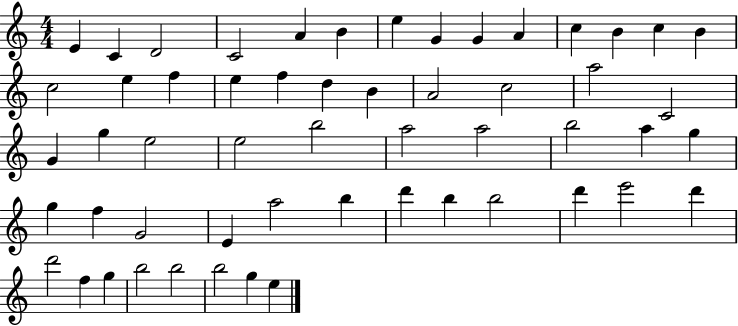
{
  \clef treble
  \numericTimeSignature
  \time 4/4
  \key c \major
  e'4 c'4 d'2 | c'2 a'4 b'4 | e''4 g'4 g'4 a'4 | c''4 b'4 c''4 b'4 | \break c''2 e''4 f''4 | e''4 f''4 d''4 b'4 | a'2 c''2 | a''2 c'2 | \break g'4 g''4 e''2 | e''2 b''2 | a''2 a''2 | b''2 a''4 g''4 | \break g''4 f''4 g'2 | e'4 a''2 b''4 | d'''4 b''4 b''2 | d'''4 e'''2 d'''4 | \break d'''2 f''4 g''4 | b''2 b''2 | b''2 g''4 e''4 | \bar "|."
}